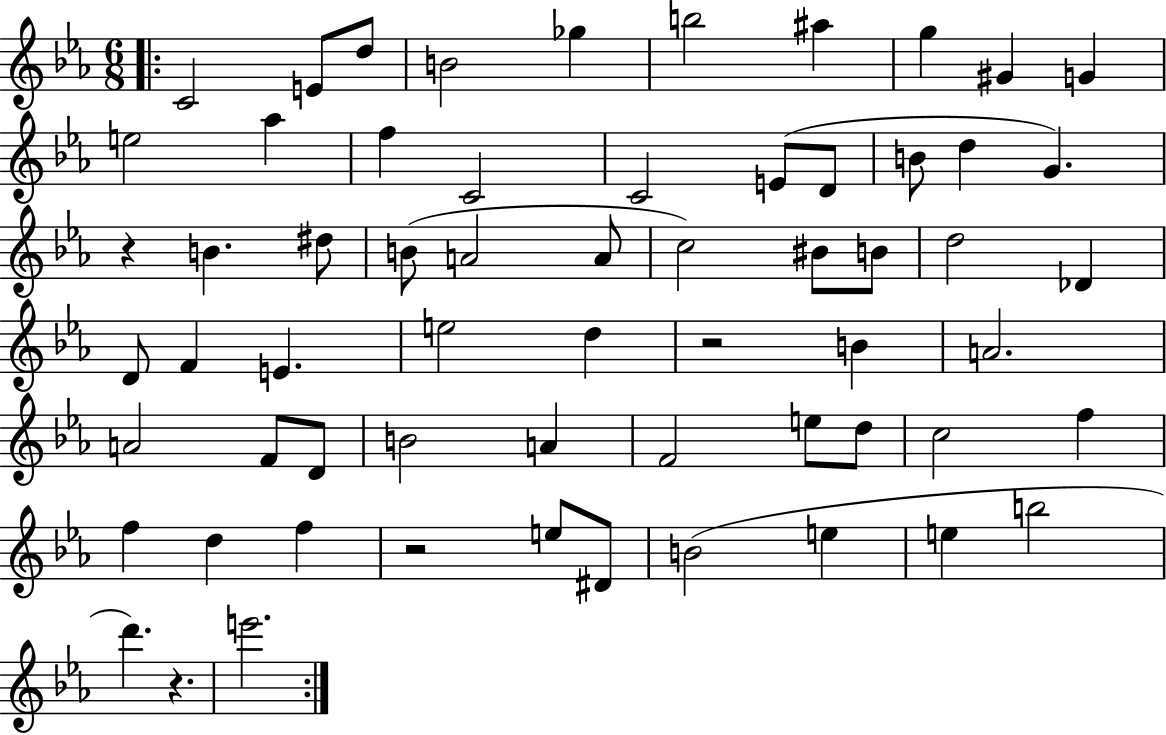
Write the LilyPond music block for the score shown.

{
  \clef treble
  \numericTimeSignature
  \time 6/8
  \key ees \major
  \repeat volta 2 { \bar ".|:" c'2 e'8 d''8 | b'2 ges''4 | b''2 ais''4 | g''4 gis'4 g'4 | \break e''2 aes''4 | f''4 c'2 | c'2 e'8( d'8 | b'8 d''4 g'4.) | \break r4 b'4. dis''8 | b'8( a'2 a'8 | c''2) bis'8 b'8 | d''2 des'4 | \break d'8 f'4 e'4. | e''2 d''4 | r2 b'4 | a'2. | \break a'2 f'8 d'8 | b'2 a'4 | f'2 e''8 d''8 | c''2 f''4 | \break f''4 d''4 f''4 | r2 e''8 dis'8 | b'2( e''4 | e''4 b''2 | \break d'''4.) r4. | e'''2. | }
}